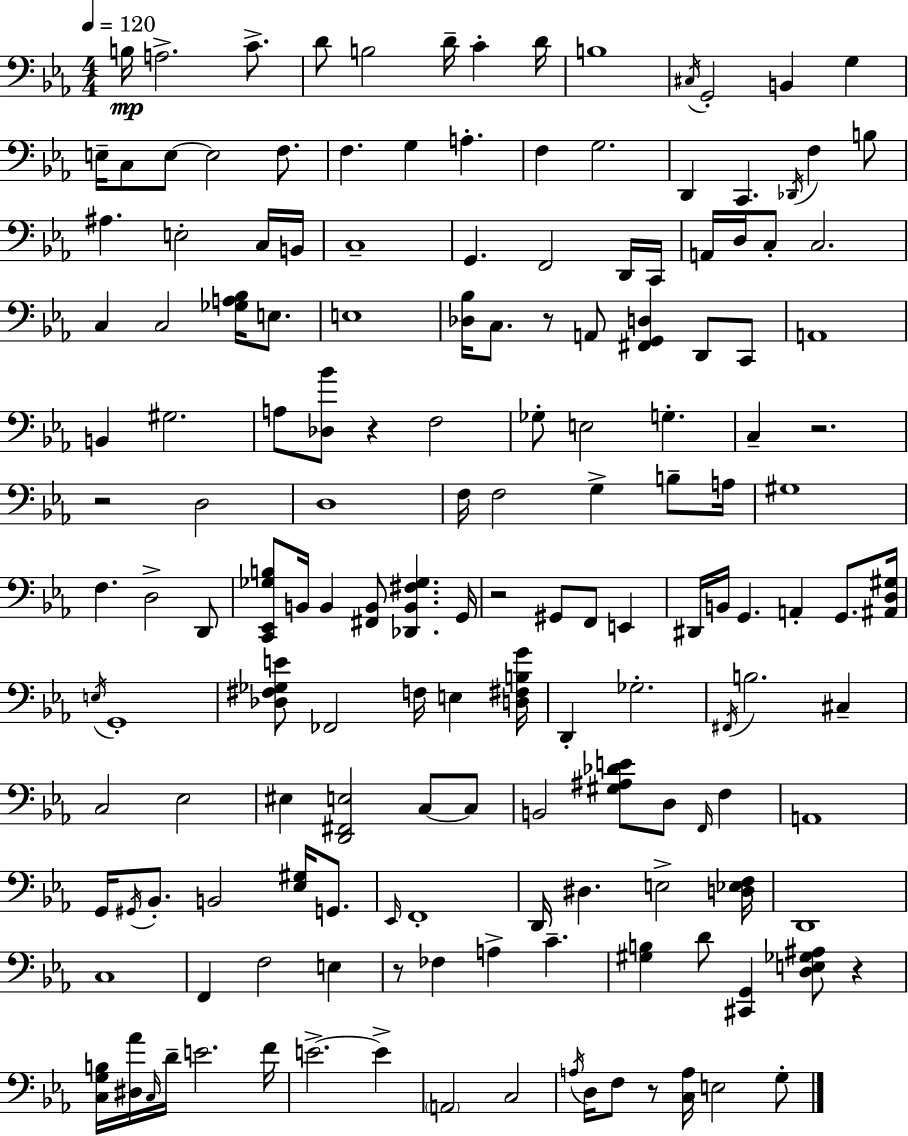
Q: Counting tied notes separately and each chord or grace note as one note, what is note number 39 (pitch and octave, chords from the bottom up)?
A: D3